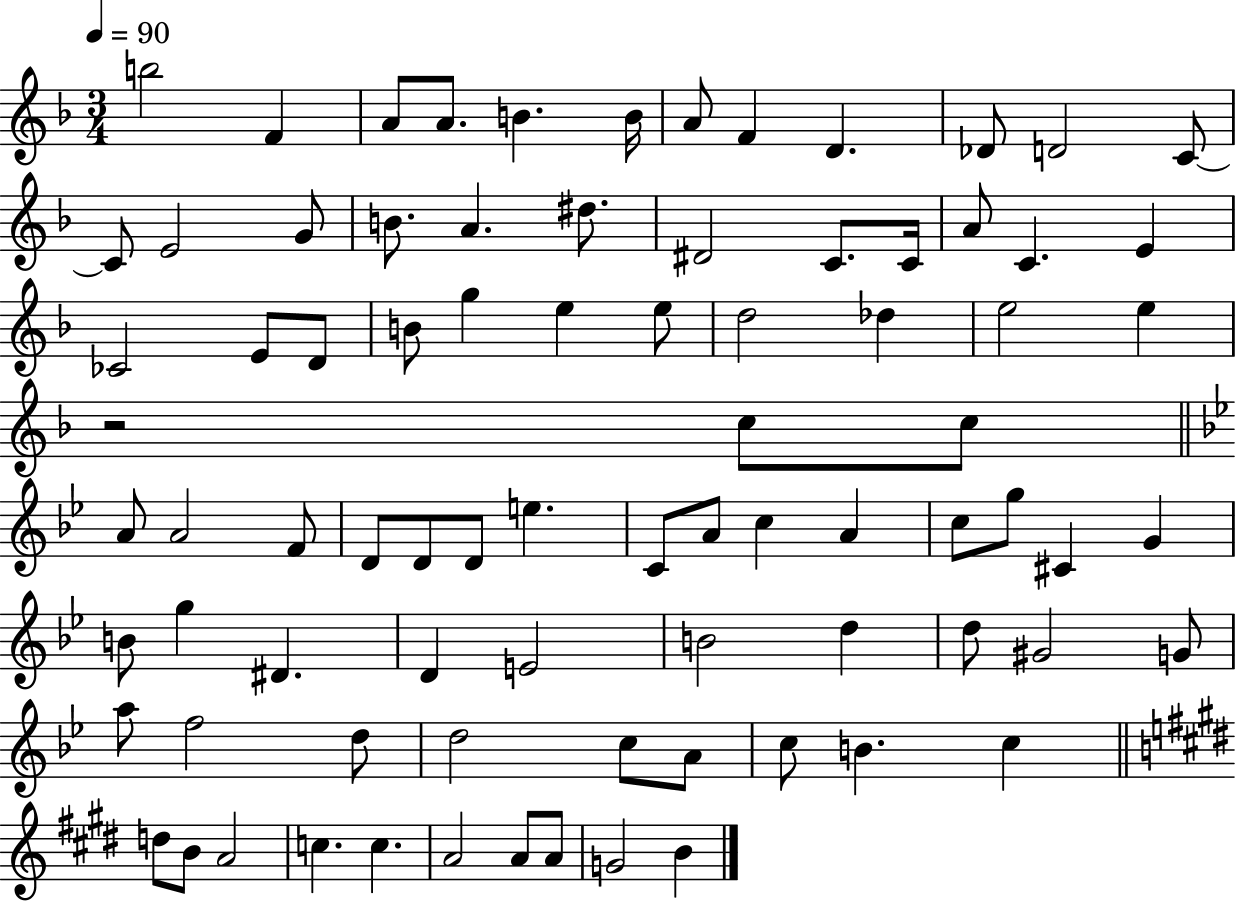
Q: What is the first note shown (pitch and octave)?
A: B5